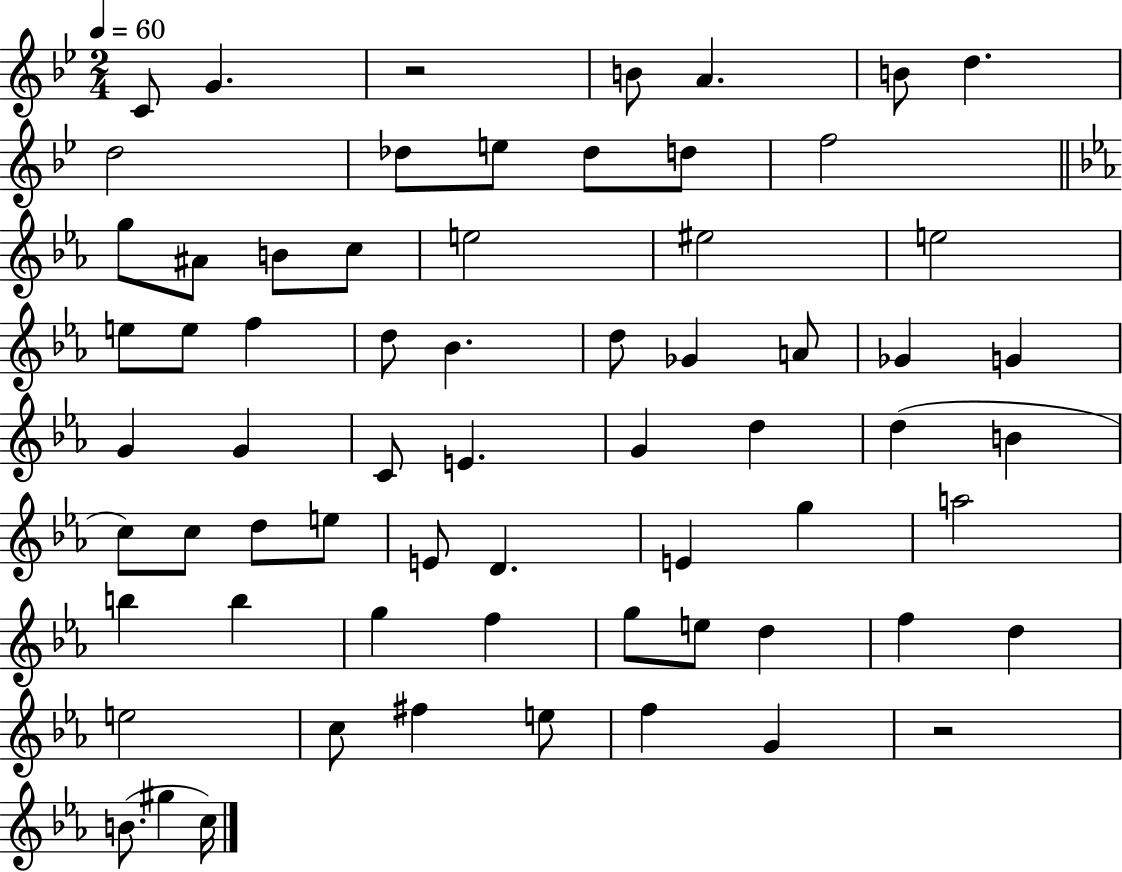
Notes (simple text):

C4/e G4/q. R/h B4/e A4/q. B4/e D5/q. D5/h Db5/e E5/e Db5/e D5/e F5/h G5/e A#4/e B4/e C5/e E5/h E#5/h E5/h E5/e E5/e F5/q D5/e Bb4/q. D5/e Gb4/q A4/e Gb4/q G4/q G4/q G4/q C4/e E4/q. G4/q D5/q D5/q B4/q C5/e C5/e D5/e E5/e E4/e D4/q. E4/q G5/q A5/h B5/q B5/q G5/q F5/q G5/e E5/e D5/q F5/q D5/q E5/h C5/e F#5/q E5/e F5/q G4/q R/h B4/e. G#5/q C5/s